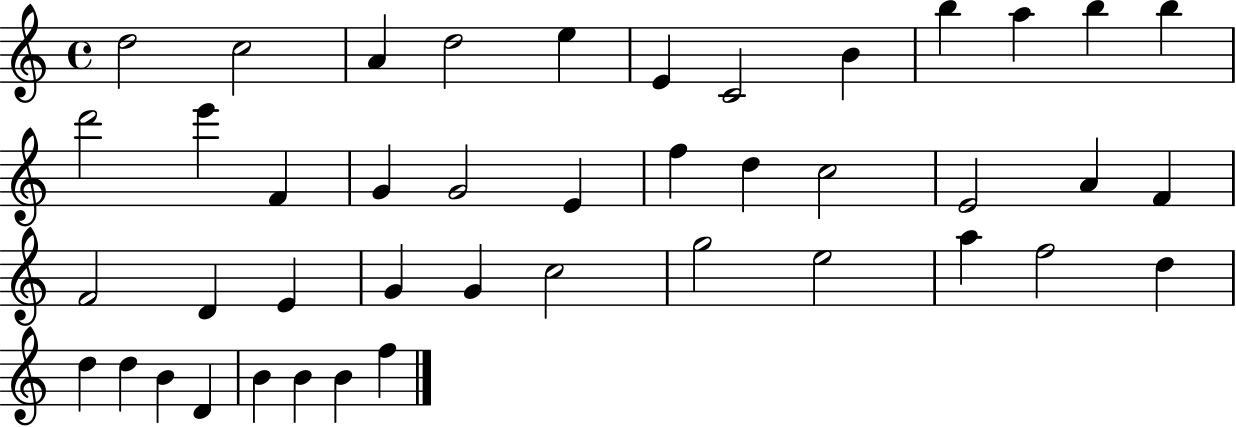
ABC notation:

X:1
T:
M:C
L:1/8
K:C
d4 c4 | A2 d4 e2 | E2 C4 B2 | b2 a2 b2 b2 |
d'4 e'2 F2 | G2 G4 E2 | f2 d2 c4 | E4 A2 F2 |
F4 D2 E2 | G2 G2 c4 | g4 e4 | a2 f4 d2 |
d2 d2 B2 D2 | B2 B2 B2 f2 |]